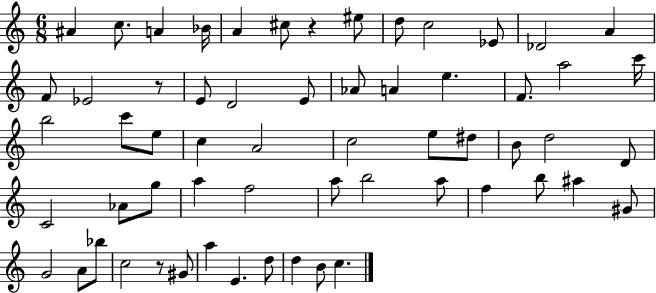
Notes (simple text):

A#4/q C5/e. A4/q Bb4/s A4/q C#5/e R/q E#5/e D5/e C5/h Eb4/e Db4/h A4/q F4/e Eb4/h R/e E4/e D4/h E4/e Ab4/e A4/q E5/q. F4/e. A5/h C6/s B5/h C6/e E5/e C5/q A4/h C5/h E5/e D#5/e B4/e D5/h D4/e C4/h Ab4/e G5/e A5/q F5/h A5/e B5/h A5/e F5/q B5/e A#5/q G#4/e G4/h A4/e Bb5/e C5/h R/e G#4/e A5/q E4/q. D5/e D5/q B4/e C5/q.